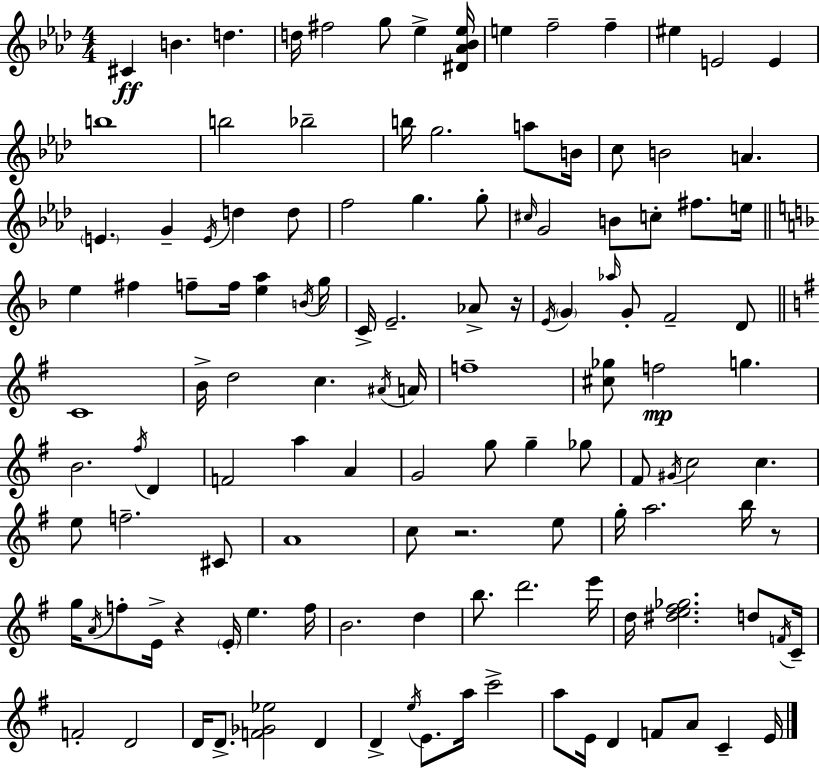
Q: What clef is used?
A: treble